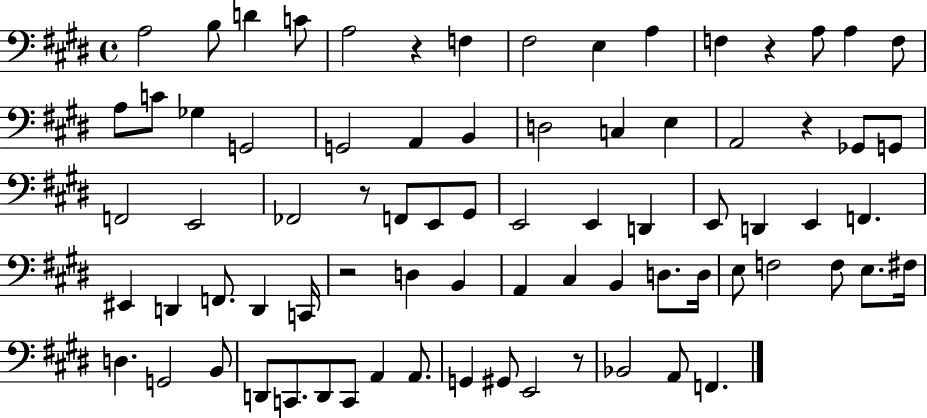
X:1
T:
M:C
L:1/8
K:E clef=bass
A,4 B, =D2 =C | A,4 z2 =F,2 | F,4 E,2 A,2 | =F,2 z2 A, A,2 =F, |
A, =C _G,2 =G,,4 | =G,,4 A,,2 B,,2 | =D,4 =C,2 E,2 | A,,4 z2 _G,, =G,, |
=F,,4 E,,4 | _F,,4 z =F,, E,, G,, | E,,4 E,,2 =D,,2 | E,, =D,,2 E,,2 =F,,3 |
^E,,2 =D,,2 =F,,3/2 =D,,2 =C,,/2 | z4 =D,2 B,,2 | A,,2 C,2 B,,2 =D,3/2 =D,/2 | E, =F,4 =F, E,3/2 ^F,/2 |
=D,3 =G,,4 B,, | =D,, =C,,3/2 =D,, =C,, A,,2 A,,3/2 | =G,,2 ^G,, E,,4 z | _B,,4 A,, =F,,3 |]